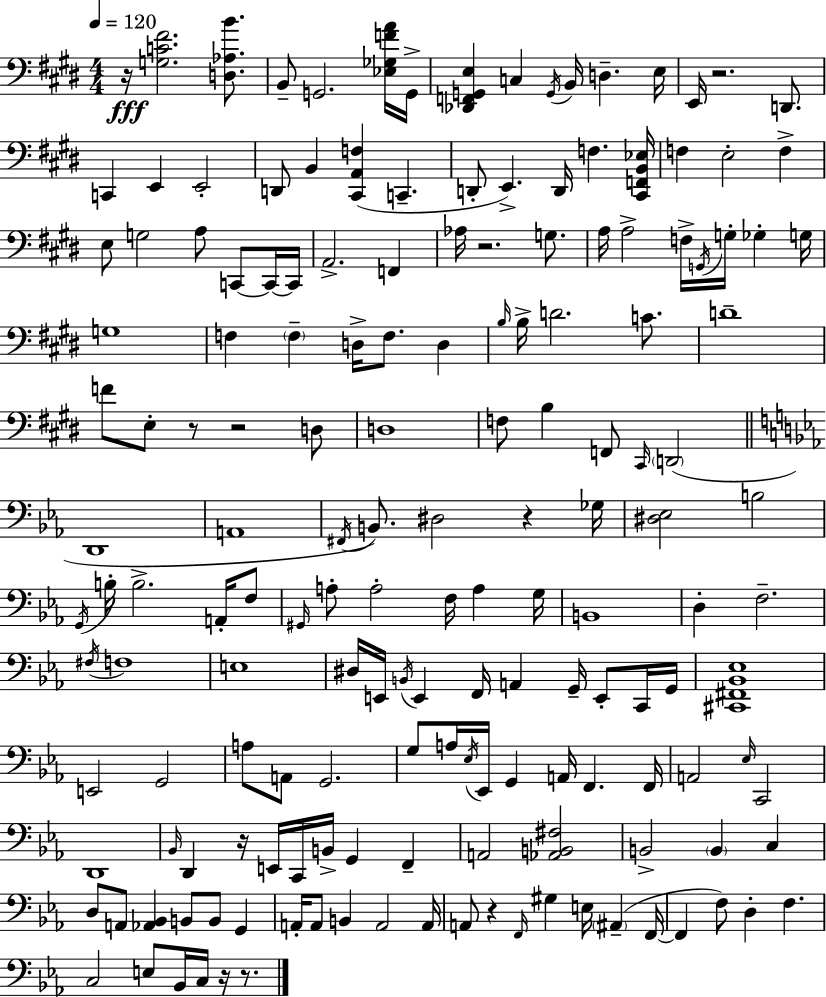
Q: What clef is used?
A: bass